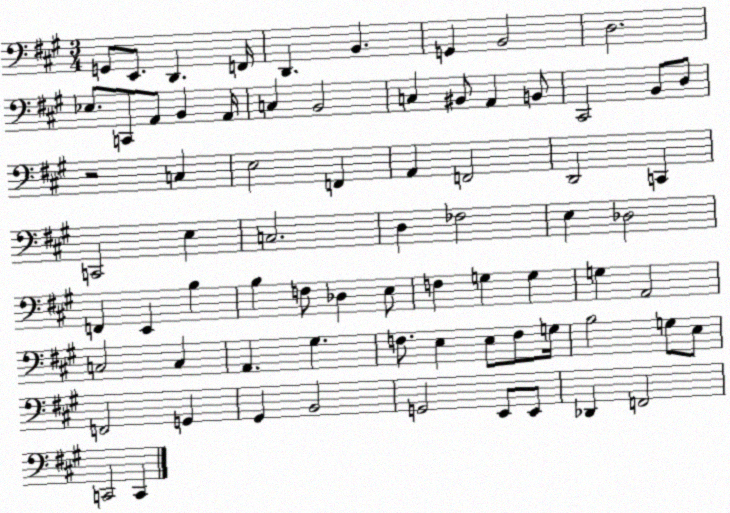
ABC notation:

X:1
T:
M:3/4
L:1/8
K:A clef=bass
=G,, E,,3/2 D,,3 =F,,/2 | D,,3 B,,3 | =G,,2 B,,4 | D,6 |
_E,3/2 =C,, A,, B,,2 A,,/2 | =C,2 B,,4 | =C,2 ^B,, A,,2 =B,, | C,,4 B,, D, |
z4 =C,2 | E,4 =F,,2 | A,,2 =F,,4 | D,,4 =C,,2 |
=C,,4 E,2 | =C,6 | D,2 _F,4 | E,2 _D,4 |
=F,,2 E,,2 B,2 | B,2 =F, _D,2 E, | =F,2 =G,2 =G,2 | =G,2 A,,4 |
=C,4 =C,2 | A,,3 G,3 | =F,3/2 E,2 E, =F, =G,/2 | B,4 =G, E, |
=F,,4 =G,,2 | G,,2 B,,4 | =G,,4 E,, E,, | _D,,2 =F,,4 |
=C,,4 =C,,2 |]